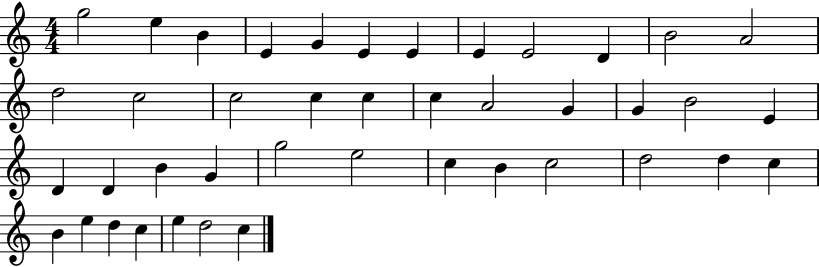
{
  \clef treble
  \numericTimeSignature
  \time 4/4
  \key c \major
  g''2 e''4 b'4 | e'4 g'4 e'4 e'4 | e'4 e'2 d'4 | b'2 a'2 | \break d''2 c''2 | c''2 c''4 c''4 | c''4 a'2 g'4 | g'4 b'2 e'4 | \break d'4 d'4 b'4 g'4 | g''2 e''2 | c''4 b'4 c''2 | d''2 d''4 c''4 | \break b'4 e''4 d''4 c''4 | e''4 d''2 c''4 | \bar "|."
}